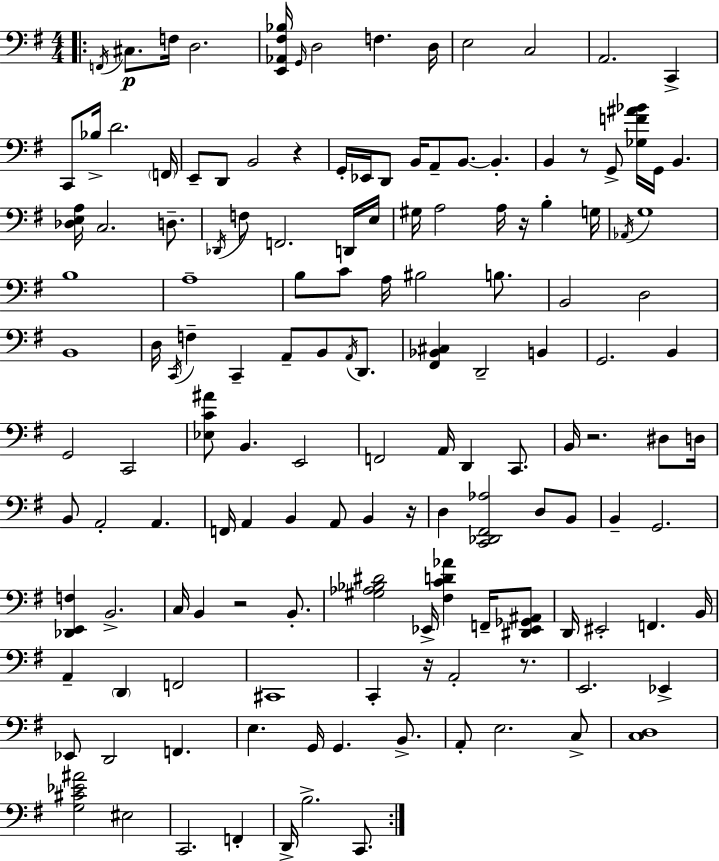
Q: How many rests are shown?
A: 8